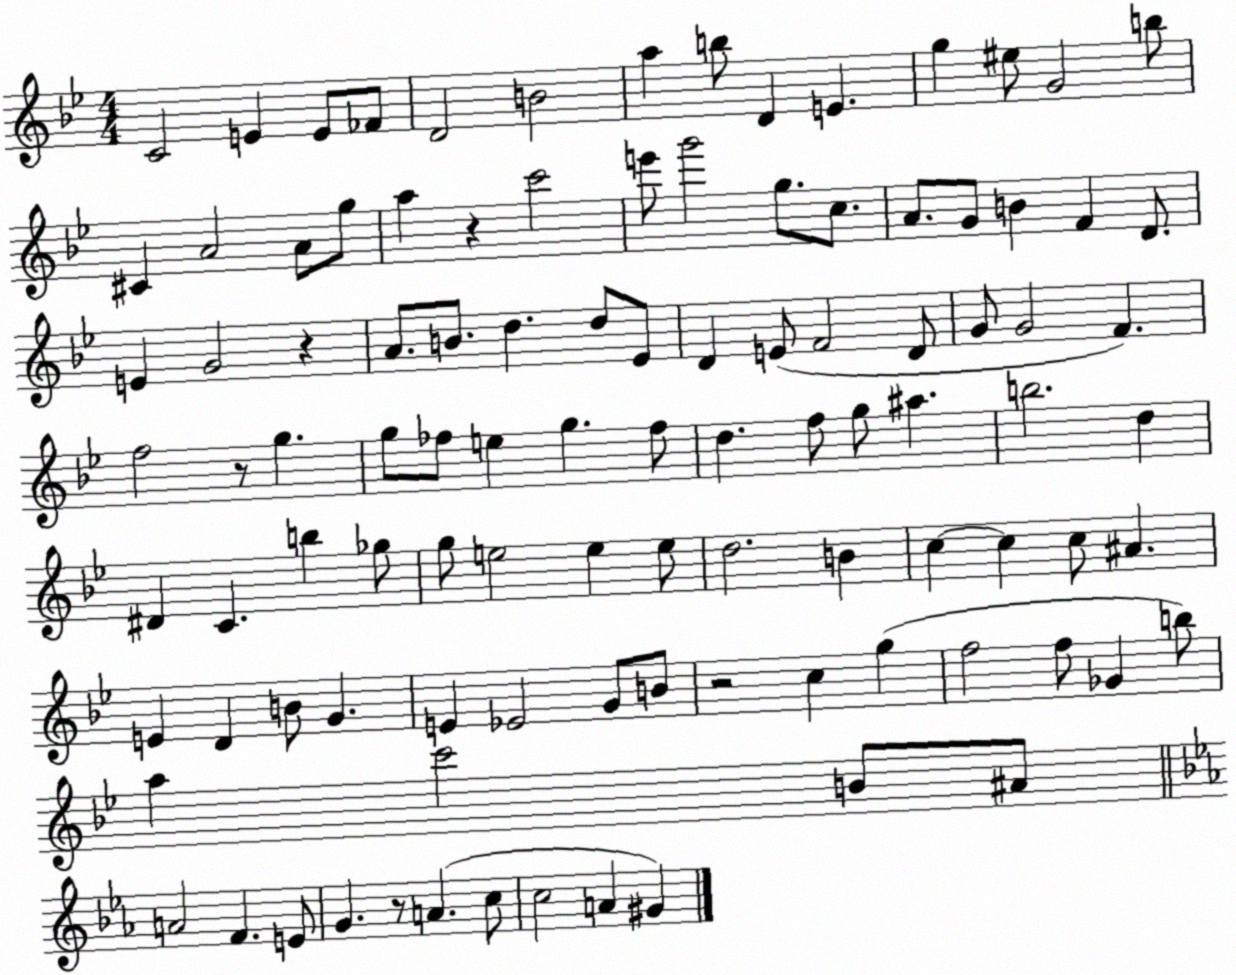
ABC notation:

X:1
T:
M:4/4
L:1/8
K:Bb
C4 =E2 =E _F | D4 =B4 | a2 =b D2 =E3 | g2 ^e G4 =b |
^C2 A4 A g | a2 z2 c'4 | =e' g'4 g3/2 c3/2 | A3/2 G =B2 F2 D3/2 |
=E2 G4 z2 | A3/2 =B3/2 d3 d E | D2 (=E F4 D | G G4 F3) |
f4 z g3 | g _f =e2 g3 _f | d3 f g ^a3 | =b6 d2 |
^D2 C3 =b2 _g | g =e4 =e2 =e | d6 =B2 | c2- c2 c ^A3 |
=E2 D2 =B G3 | =E2 _E4 G =B | z4 c2 (g2 | f4 f _G2 =b) |
a2 c'4 =B ^A ||
K:Eb
=A4 F3 =E | G3 z (=A3 c | c4 =A2 ^G2) |]